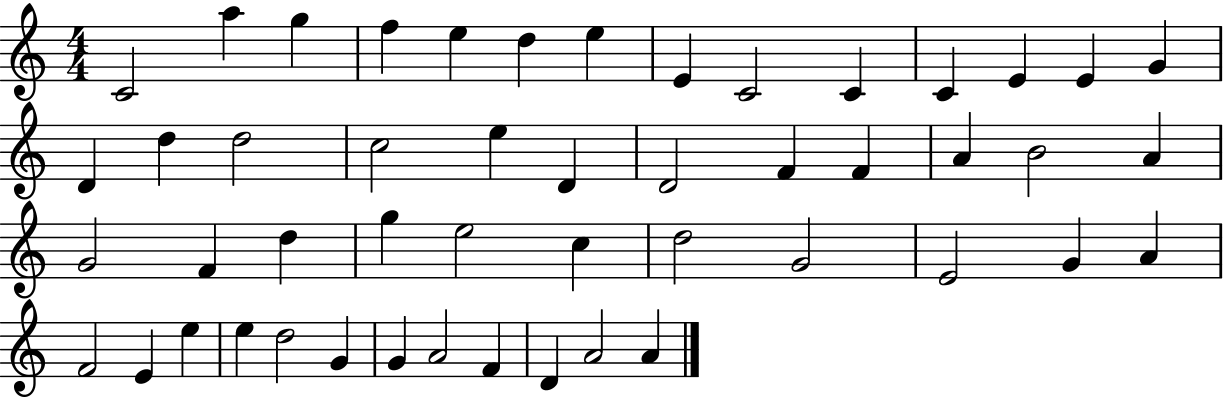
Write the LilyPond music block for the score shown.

{
  \clef treble
  \numericTimeSignature
  \time 4/4
  \key c \major
  c'2 a''4 g''4 | f''4 e''4 d''4 e''4 | e'4 c'2 c'4 | c'4 e'4 e'4 g'4 | \break d'4 d''4 d''2 | c''2 e''4 d'4 | d'2 f'4 f'4 | a'4 b'2 a'4 | \break g'2 f'4 d''4 | g''4 e''2 c''4 | d''2 g'2 | e'2 g'4 a'4 | \break f'2 e'4 e''4 | e''4 d''2 g'4 | g'4 a'2 f'4 | d'4 a'2 a'4 | \break \bar "|."
}